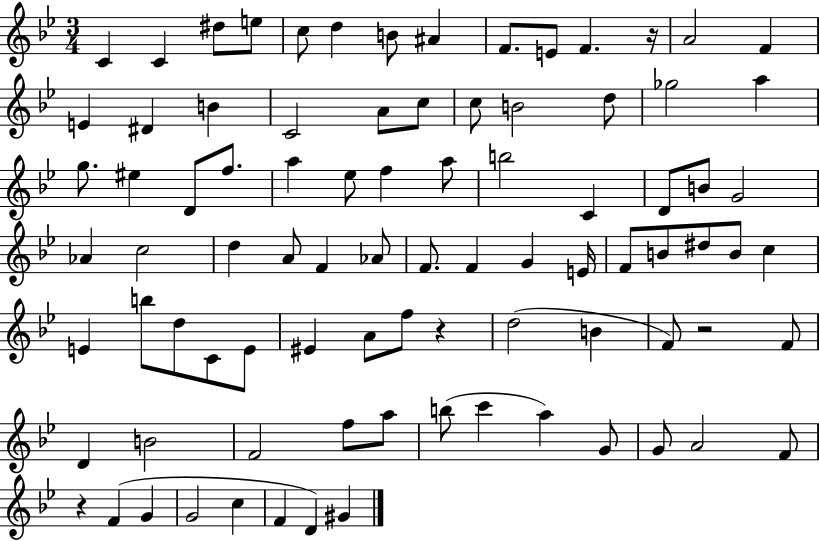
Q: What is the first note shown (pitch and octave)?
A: C4